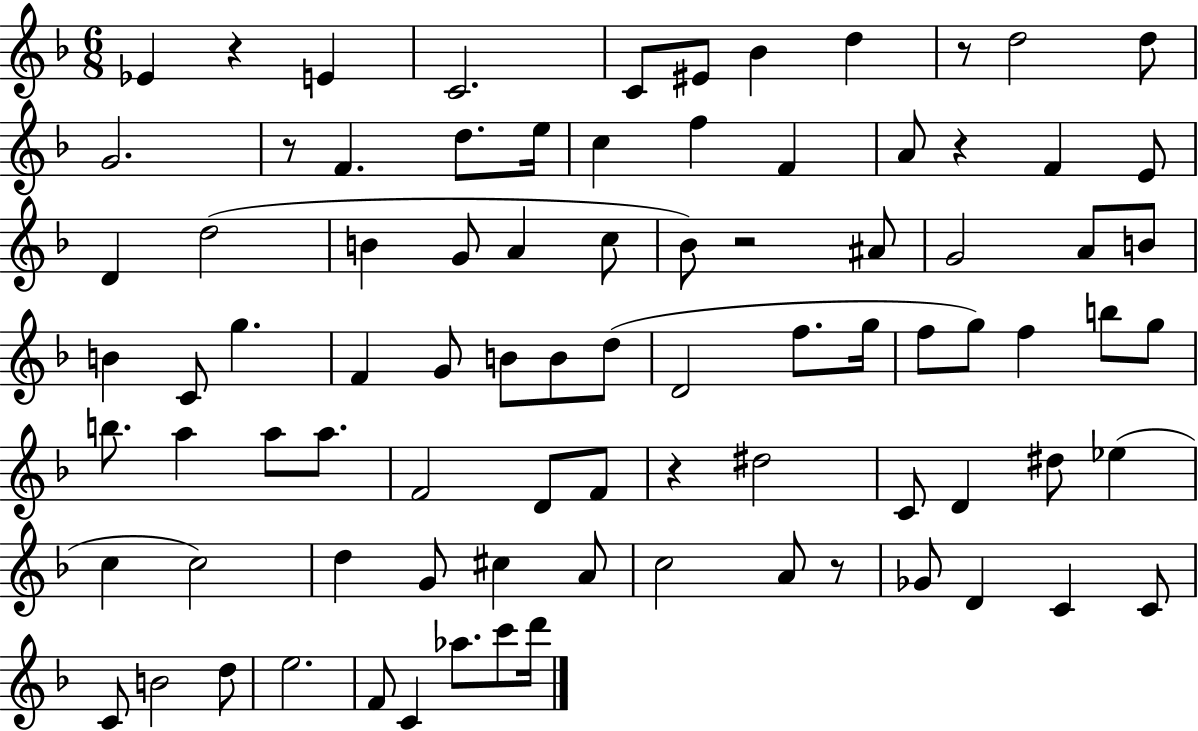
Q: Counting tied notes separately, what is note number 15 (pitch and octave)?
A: F5